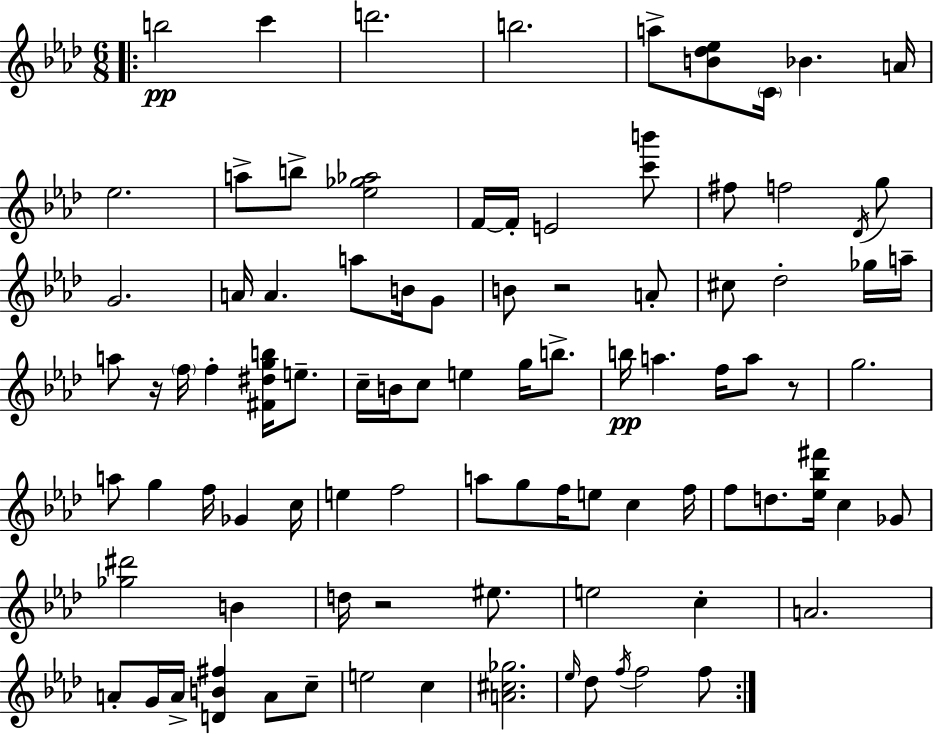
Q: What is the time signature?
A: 6/8